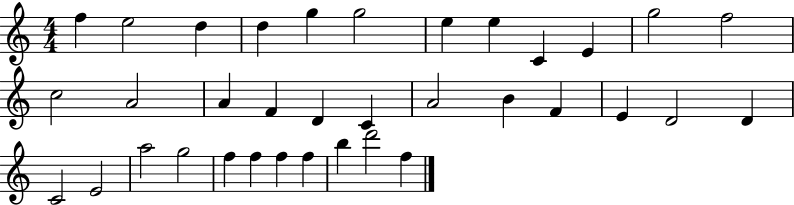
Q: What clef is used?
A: treble